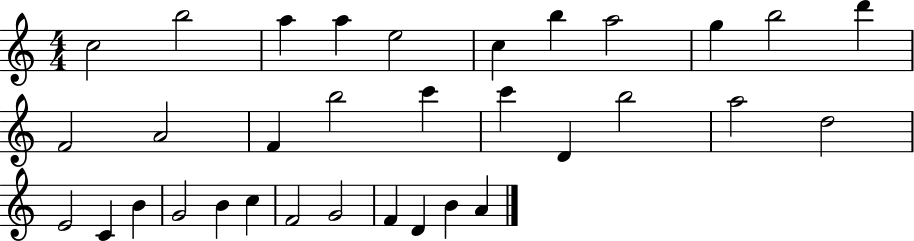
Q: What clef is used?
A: treble